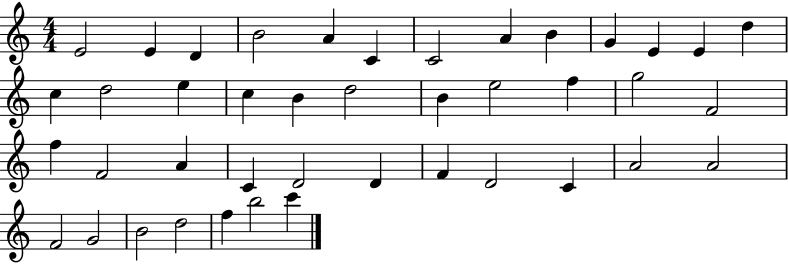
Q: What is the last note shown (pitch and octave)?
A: C6